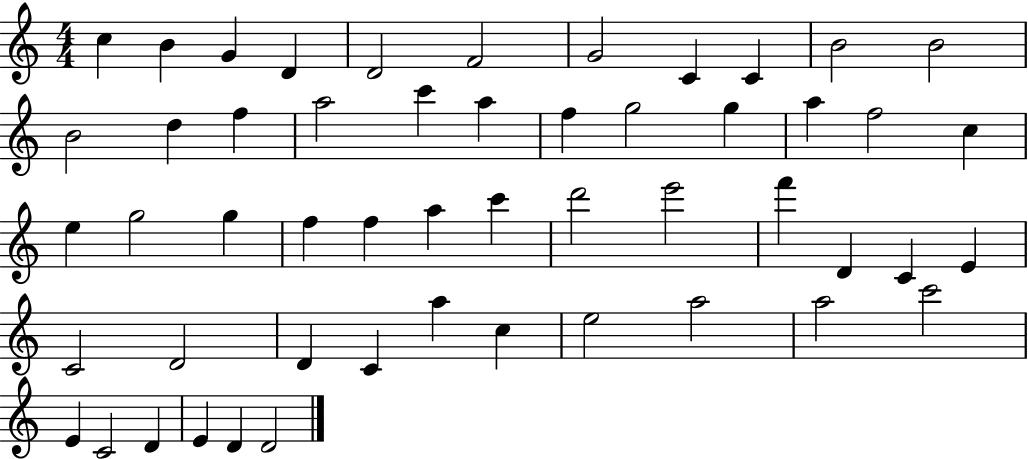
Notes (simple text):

C5/q B4/q G4/q D4/q D4/h F4/h G4/h C4/q C4/q B4/h B4/h B4/h D5/q F5/q A5/h C6/q A5/q F5/q G5/h G5/q A5/q F5/h C5/q E5/q G5/h G5/q F5/q F5/q A5/q C6/q D6/h E6/h F6/q D4/q C4/q E4/q C4/h D4/h D4/q C4/q A5/q C5/q E5/h A5/h A5/h C6/h E4/q C4/h D4/q E4/q D4/q D4/h